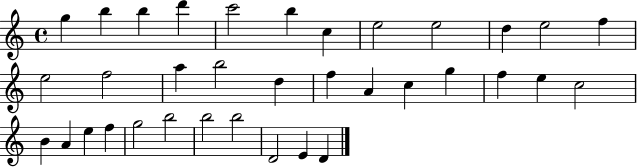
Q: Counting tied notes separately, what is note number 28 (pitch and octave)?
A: F5